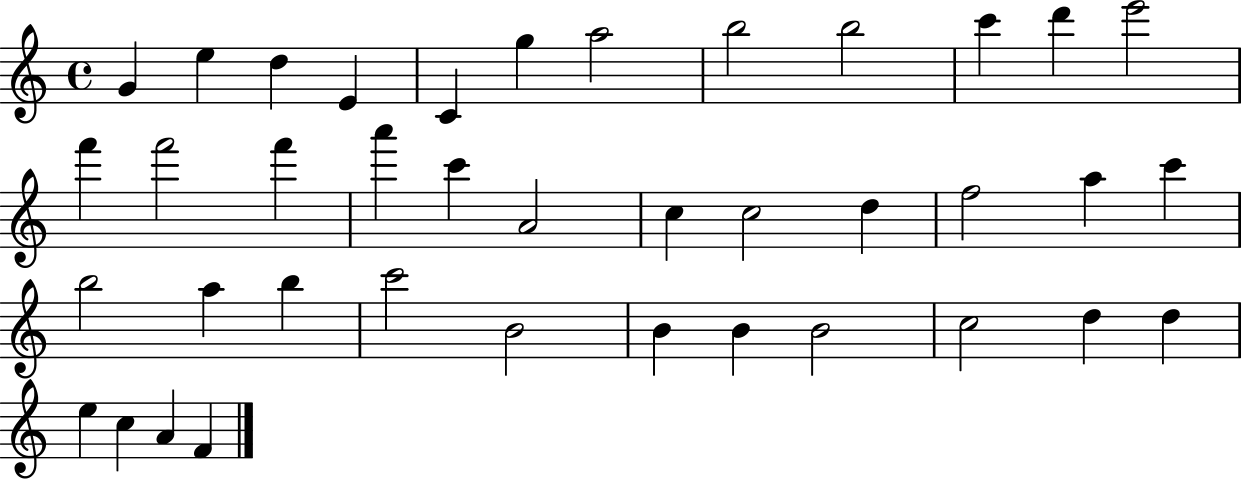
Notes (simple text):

G4/q E5/q D5/q E4/q C4/q G5/q A5/h B5/h B5/h C6/q D6/q E6/h F6/q F6/h F6/q A6/q C6/q A4/h C5/q C5/h D5/q F5/h A5/q C6/q B5/h A5/q B5/q C6/h B4/h B4/q B4/q B4/h C5/h D5/q D5/q E5/q C5/q A4/q F4/q